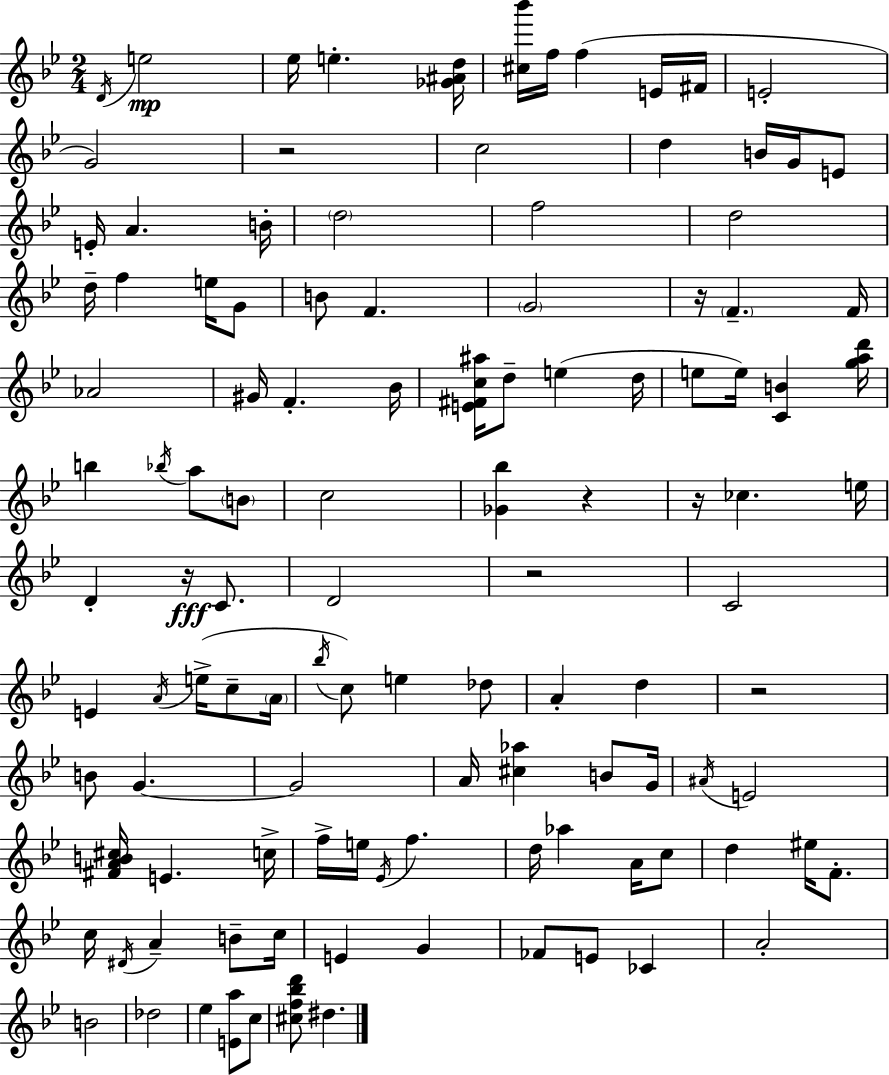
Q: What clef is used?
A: treble